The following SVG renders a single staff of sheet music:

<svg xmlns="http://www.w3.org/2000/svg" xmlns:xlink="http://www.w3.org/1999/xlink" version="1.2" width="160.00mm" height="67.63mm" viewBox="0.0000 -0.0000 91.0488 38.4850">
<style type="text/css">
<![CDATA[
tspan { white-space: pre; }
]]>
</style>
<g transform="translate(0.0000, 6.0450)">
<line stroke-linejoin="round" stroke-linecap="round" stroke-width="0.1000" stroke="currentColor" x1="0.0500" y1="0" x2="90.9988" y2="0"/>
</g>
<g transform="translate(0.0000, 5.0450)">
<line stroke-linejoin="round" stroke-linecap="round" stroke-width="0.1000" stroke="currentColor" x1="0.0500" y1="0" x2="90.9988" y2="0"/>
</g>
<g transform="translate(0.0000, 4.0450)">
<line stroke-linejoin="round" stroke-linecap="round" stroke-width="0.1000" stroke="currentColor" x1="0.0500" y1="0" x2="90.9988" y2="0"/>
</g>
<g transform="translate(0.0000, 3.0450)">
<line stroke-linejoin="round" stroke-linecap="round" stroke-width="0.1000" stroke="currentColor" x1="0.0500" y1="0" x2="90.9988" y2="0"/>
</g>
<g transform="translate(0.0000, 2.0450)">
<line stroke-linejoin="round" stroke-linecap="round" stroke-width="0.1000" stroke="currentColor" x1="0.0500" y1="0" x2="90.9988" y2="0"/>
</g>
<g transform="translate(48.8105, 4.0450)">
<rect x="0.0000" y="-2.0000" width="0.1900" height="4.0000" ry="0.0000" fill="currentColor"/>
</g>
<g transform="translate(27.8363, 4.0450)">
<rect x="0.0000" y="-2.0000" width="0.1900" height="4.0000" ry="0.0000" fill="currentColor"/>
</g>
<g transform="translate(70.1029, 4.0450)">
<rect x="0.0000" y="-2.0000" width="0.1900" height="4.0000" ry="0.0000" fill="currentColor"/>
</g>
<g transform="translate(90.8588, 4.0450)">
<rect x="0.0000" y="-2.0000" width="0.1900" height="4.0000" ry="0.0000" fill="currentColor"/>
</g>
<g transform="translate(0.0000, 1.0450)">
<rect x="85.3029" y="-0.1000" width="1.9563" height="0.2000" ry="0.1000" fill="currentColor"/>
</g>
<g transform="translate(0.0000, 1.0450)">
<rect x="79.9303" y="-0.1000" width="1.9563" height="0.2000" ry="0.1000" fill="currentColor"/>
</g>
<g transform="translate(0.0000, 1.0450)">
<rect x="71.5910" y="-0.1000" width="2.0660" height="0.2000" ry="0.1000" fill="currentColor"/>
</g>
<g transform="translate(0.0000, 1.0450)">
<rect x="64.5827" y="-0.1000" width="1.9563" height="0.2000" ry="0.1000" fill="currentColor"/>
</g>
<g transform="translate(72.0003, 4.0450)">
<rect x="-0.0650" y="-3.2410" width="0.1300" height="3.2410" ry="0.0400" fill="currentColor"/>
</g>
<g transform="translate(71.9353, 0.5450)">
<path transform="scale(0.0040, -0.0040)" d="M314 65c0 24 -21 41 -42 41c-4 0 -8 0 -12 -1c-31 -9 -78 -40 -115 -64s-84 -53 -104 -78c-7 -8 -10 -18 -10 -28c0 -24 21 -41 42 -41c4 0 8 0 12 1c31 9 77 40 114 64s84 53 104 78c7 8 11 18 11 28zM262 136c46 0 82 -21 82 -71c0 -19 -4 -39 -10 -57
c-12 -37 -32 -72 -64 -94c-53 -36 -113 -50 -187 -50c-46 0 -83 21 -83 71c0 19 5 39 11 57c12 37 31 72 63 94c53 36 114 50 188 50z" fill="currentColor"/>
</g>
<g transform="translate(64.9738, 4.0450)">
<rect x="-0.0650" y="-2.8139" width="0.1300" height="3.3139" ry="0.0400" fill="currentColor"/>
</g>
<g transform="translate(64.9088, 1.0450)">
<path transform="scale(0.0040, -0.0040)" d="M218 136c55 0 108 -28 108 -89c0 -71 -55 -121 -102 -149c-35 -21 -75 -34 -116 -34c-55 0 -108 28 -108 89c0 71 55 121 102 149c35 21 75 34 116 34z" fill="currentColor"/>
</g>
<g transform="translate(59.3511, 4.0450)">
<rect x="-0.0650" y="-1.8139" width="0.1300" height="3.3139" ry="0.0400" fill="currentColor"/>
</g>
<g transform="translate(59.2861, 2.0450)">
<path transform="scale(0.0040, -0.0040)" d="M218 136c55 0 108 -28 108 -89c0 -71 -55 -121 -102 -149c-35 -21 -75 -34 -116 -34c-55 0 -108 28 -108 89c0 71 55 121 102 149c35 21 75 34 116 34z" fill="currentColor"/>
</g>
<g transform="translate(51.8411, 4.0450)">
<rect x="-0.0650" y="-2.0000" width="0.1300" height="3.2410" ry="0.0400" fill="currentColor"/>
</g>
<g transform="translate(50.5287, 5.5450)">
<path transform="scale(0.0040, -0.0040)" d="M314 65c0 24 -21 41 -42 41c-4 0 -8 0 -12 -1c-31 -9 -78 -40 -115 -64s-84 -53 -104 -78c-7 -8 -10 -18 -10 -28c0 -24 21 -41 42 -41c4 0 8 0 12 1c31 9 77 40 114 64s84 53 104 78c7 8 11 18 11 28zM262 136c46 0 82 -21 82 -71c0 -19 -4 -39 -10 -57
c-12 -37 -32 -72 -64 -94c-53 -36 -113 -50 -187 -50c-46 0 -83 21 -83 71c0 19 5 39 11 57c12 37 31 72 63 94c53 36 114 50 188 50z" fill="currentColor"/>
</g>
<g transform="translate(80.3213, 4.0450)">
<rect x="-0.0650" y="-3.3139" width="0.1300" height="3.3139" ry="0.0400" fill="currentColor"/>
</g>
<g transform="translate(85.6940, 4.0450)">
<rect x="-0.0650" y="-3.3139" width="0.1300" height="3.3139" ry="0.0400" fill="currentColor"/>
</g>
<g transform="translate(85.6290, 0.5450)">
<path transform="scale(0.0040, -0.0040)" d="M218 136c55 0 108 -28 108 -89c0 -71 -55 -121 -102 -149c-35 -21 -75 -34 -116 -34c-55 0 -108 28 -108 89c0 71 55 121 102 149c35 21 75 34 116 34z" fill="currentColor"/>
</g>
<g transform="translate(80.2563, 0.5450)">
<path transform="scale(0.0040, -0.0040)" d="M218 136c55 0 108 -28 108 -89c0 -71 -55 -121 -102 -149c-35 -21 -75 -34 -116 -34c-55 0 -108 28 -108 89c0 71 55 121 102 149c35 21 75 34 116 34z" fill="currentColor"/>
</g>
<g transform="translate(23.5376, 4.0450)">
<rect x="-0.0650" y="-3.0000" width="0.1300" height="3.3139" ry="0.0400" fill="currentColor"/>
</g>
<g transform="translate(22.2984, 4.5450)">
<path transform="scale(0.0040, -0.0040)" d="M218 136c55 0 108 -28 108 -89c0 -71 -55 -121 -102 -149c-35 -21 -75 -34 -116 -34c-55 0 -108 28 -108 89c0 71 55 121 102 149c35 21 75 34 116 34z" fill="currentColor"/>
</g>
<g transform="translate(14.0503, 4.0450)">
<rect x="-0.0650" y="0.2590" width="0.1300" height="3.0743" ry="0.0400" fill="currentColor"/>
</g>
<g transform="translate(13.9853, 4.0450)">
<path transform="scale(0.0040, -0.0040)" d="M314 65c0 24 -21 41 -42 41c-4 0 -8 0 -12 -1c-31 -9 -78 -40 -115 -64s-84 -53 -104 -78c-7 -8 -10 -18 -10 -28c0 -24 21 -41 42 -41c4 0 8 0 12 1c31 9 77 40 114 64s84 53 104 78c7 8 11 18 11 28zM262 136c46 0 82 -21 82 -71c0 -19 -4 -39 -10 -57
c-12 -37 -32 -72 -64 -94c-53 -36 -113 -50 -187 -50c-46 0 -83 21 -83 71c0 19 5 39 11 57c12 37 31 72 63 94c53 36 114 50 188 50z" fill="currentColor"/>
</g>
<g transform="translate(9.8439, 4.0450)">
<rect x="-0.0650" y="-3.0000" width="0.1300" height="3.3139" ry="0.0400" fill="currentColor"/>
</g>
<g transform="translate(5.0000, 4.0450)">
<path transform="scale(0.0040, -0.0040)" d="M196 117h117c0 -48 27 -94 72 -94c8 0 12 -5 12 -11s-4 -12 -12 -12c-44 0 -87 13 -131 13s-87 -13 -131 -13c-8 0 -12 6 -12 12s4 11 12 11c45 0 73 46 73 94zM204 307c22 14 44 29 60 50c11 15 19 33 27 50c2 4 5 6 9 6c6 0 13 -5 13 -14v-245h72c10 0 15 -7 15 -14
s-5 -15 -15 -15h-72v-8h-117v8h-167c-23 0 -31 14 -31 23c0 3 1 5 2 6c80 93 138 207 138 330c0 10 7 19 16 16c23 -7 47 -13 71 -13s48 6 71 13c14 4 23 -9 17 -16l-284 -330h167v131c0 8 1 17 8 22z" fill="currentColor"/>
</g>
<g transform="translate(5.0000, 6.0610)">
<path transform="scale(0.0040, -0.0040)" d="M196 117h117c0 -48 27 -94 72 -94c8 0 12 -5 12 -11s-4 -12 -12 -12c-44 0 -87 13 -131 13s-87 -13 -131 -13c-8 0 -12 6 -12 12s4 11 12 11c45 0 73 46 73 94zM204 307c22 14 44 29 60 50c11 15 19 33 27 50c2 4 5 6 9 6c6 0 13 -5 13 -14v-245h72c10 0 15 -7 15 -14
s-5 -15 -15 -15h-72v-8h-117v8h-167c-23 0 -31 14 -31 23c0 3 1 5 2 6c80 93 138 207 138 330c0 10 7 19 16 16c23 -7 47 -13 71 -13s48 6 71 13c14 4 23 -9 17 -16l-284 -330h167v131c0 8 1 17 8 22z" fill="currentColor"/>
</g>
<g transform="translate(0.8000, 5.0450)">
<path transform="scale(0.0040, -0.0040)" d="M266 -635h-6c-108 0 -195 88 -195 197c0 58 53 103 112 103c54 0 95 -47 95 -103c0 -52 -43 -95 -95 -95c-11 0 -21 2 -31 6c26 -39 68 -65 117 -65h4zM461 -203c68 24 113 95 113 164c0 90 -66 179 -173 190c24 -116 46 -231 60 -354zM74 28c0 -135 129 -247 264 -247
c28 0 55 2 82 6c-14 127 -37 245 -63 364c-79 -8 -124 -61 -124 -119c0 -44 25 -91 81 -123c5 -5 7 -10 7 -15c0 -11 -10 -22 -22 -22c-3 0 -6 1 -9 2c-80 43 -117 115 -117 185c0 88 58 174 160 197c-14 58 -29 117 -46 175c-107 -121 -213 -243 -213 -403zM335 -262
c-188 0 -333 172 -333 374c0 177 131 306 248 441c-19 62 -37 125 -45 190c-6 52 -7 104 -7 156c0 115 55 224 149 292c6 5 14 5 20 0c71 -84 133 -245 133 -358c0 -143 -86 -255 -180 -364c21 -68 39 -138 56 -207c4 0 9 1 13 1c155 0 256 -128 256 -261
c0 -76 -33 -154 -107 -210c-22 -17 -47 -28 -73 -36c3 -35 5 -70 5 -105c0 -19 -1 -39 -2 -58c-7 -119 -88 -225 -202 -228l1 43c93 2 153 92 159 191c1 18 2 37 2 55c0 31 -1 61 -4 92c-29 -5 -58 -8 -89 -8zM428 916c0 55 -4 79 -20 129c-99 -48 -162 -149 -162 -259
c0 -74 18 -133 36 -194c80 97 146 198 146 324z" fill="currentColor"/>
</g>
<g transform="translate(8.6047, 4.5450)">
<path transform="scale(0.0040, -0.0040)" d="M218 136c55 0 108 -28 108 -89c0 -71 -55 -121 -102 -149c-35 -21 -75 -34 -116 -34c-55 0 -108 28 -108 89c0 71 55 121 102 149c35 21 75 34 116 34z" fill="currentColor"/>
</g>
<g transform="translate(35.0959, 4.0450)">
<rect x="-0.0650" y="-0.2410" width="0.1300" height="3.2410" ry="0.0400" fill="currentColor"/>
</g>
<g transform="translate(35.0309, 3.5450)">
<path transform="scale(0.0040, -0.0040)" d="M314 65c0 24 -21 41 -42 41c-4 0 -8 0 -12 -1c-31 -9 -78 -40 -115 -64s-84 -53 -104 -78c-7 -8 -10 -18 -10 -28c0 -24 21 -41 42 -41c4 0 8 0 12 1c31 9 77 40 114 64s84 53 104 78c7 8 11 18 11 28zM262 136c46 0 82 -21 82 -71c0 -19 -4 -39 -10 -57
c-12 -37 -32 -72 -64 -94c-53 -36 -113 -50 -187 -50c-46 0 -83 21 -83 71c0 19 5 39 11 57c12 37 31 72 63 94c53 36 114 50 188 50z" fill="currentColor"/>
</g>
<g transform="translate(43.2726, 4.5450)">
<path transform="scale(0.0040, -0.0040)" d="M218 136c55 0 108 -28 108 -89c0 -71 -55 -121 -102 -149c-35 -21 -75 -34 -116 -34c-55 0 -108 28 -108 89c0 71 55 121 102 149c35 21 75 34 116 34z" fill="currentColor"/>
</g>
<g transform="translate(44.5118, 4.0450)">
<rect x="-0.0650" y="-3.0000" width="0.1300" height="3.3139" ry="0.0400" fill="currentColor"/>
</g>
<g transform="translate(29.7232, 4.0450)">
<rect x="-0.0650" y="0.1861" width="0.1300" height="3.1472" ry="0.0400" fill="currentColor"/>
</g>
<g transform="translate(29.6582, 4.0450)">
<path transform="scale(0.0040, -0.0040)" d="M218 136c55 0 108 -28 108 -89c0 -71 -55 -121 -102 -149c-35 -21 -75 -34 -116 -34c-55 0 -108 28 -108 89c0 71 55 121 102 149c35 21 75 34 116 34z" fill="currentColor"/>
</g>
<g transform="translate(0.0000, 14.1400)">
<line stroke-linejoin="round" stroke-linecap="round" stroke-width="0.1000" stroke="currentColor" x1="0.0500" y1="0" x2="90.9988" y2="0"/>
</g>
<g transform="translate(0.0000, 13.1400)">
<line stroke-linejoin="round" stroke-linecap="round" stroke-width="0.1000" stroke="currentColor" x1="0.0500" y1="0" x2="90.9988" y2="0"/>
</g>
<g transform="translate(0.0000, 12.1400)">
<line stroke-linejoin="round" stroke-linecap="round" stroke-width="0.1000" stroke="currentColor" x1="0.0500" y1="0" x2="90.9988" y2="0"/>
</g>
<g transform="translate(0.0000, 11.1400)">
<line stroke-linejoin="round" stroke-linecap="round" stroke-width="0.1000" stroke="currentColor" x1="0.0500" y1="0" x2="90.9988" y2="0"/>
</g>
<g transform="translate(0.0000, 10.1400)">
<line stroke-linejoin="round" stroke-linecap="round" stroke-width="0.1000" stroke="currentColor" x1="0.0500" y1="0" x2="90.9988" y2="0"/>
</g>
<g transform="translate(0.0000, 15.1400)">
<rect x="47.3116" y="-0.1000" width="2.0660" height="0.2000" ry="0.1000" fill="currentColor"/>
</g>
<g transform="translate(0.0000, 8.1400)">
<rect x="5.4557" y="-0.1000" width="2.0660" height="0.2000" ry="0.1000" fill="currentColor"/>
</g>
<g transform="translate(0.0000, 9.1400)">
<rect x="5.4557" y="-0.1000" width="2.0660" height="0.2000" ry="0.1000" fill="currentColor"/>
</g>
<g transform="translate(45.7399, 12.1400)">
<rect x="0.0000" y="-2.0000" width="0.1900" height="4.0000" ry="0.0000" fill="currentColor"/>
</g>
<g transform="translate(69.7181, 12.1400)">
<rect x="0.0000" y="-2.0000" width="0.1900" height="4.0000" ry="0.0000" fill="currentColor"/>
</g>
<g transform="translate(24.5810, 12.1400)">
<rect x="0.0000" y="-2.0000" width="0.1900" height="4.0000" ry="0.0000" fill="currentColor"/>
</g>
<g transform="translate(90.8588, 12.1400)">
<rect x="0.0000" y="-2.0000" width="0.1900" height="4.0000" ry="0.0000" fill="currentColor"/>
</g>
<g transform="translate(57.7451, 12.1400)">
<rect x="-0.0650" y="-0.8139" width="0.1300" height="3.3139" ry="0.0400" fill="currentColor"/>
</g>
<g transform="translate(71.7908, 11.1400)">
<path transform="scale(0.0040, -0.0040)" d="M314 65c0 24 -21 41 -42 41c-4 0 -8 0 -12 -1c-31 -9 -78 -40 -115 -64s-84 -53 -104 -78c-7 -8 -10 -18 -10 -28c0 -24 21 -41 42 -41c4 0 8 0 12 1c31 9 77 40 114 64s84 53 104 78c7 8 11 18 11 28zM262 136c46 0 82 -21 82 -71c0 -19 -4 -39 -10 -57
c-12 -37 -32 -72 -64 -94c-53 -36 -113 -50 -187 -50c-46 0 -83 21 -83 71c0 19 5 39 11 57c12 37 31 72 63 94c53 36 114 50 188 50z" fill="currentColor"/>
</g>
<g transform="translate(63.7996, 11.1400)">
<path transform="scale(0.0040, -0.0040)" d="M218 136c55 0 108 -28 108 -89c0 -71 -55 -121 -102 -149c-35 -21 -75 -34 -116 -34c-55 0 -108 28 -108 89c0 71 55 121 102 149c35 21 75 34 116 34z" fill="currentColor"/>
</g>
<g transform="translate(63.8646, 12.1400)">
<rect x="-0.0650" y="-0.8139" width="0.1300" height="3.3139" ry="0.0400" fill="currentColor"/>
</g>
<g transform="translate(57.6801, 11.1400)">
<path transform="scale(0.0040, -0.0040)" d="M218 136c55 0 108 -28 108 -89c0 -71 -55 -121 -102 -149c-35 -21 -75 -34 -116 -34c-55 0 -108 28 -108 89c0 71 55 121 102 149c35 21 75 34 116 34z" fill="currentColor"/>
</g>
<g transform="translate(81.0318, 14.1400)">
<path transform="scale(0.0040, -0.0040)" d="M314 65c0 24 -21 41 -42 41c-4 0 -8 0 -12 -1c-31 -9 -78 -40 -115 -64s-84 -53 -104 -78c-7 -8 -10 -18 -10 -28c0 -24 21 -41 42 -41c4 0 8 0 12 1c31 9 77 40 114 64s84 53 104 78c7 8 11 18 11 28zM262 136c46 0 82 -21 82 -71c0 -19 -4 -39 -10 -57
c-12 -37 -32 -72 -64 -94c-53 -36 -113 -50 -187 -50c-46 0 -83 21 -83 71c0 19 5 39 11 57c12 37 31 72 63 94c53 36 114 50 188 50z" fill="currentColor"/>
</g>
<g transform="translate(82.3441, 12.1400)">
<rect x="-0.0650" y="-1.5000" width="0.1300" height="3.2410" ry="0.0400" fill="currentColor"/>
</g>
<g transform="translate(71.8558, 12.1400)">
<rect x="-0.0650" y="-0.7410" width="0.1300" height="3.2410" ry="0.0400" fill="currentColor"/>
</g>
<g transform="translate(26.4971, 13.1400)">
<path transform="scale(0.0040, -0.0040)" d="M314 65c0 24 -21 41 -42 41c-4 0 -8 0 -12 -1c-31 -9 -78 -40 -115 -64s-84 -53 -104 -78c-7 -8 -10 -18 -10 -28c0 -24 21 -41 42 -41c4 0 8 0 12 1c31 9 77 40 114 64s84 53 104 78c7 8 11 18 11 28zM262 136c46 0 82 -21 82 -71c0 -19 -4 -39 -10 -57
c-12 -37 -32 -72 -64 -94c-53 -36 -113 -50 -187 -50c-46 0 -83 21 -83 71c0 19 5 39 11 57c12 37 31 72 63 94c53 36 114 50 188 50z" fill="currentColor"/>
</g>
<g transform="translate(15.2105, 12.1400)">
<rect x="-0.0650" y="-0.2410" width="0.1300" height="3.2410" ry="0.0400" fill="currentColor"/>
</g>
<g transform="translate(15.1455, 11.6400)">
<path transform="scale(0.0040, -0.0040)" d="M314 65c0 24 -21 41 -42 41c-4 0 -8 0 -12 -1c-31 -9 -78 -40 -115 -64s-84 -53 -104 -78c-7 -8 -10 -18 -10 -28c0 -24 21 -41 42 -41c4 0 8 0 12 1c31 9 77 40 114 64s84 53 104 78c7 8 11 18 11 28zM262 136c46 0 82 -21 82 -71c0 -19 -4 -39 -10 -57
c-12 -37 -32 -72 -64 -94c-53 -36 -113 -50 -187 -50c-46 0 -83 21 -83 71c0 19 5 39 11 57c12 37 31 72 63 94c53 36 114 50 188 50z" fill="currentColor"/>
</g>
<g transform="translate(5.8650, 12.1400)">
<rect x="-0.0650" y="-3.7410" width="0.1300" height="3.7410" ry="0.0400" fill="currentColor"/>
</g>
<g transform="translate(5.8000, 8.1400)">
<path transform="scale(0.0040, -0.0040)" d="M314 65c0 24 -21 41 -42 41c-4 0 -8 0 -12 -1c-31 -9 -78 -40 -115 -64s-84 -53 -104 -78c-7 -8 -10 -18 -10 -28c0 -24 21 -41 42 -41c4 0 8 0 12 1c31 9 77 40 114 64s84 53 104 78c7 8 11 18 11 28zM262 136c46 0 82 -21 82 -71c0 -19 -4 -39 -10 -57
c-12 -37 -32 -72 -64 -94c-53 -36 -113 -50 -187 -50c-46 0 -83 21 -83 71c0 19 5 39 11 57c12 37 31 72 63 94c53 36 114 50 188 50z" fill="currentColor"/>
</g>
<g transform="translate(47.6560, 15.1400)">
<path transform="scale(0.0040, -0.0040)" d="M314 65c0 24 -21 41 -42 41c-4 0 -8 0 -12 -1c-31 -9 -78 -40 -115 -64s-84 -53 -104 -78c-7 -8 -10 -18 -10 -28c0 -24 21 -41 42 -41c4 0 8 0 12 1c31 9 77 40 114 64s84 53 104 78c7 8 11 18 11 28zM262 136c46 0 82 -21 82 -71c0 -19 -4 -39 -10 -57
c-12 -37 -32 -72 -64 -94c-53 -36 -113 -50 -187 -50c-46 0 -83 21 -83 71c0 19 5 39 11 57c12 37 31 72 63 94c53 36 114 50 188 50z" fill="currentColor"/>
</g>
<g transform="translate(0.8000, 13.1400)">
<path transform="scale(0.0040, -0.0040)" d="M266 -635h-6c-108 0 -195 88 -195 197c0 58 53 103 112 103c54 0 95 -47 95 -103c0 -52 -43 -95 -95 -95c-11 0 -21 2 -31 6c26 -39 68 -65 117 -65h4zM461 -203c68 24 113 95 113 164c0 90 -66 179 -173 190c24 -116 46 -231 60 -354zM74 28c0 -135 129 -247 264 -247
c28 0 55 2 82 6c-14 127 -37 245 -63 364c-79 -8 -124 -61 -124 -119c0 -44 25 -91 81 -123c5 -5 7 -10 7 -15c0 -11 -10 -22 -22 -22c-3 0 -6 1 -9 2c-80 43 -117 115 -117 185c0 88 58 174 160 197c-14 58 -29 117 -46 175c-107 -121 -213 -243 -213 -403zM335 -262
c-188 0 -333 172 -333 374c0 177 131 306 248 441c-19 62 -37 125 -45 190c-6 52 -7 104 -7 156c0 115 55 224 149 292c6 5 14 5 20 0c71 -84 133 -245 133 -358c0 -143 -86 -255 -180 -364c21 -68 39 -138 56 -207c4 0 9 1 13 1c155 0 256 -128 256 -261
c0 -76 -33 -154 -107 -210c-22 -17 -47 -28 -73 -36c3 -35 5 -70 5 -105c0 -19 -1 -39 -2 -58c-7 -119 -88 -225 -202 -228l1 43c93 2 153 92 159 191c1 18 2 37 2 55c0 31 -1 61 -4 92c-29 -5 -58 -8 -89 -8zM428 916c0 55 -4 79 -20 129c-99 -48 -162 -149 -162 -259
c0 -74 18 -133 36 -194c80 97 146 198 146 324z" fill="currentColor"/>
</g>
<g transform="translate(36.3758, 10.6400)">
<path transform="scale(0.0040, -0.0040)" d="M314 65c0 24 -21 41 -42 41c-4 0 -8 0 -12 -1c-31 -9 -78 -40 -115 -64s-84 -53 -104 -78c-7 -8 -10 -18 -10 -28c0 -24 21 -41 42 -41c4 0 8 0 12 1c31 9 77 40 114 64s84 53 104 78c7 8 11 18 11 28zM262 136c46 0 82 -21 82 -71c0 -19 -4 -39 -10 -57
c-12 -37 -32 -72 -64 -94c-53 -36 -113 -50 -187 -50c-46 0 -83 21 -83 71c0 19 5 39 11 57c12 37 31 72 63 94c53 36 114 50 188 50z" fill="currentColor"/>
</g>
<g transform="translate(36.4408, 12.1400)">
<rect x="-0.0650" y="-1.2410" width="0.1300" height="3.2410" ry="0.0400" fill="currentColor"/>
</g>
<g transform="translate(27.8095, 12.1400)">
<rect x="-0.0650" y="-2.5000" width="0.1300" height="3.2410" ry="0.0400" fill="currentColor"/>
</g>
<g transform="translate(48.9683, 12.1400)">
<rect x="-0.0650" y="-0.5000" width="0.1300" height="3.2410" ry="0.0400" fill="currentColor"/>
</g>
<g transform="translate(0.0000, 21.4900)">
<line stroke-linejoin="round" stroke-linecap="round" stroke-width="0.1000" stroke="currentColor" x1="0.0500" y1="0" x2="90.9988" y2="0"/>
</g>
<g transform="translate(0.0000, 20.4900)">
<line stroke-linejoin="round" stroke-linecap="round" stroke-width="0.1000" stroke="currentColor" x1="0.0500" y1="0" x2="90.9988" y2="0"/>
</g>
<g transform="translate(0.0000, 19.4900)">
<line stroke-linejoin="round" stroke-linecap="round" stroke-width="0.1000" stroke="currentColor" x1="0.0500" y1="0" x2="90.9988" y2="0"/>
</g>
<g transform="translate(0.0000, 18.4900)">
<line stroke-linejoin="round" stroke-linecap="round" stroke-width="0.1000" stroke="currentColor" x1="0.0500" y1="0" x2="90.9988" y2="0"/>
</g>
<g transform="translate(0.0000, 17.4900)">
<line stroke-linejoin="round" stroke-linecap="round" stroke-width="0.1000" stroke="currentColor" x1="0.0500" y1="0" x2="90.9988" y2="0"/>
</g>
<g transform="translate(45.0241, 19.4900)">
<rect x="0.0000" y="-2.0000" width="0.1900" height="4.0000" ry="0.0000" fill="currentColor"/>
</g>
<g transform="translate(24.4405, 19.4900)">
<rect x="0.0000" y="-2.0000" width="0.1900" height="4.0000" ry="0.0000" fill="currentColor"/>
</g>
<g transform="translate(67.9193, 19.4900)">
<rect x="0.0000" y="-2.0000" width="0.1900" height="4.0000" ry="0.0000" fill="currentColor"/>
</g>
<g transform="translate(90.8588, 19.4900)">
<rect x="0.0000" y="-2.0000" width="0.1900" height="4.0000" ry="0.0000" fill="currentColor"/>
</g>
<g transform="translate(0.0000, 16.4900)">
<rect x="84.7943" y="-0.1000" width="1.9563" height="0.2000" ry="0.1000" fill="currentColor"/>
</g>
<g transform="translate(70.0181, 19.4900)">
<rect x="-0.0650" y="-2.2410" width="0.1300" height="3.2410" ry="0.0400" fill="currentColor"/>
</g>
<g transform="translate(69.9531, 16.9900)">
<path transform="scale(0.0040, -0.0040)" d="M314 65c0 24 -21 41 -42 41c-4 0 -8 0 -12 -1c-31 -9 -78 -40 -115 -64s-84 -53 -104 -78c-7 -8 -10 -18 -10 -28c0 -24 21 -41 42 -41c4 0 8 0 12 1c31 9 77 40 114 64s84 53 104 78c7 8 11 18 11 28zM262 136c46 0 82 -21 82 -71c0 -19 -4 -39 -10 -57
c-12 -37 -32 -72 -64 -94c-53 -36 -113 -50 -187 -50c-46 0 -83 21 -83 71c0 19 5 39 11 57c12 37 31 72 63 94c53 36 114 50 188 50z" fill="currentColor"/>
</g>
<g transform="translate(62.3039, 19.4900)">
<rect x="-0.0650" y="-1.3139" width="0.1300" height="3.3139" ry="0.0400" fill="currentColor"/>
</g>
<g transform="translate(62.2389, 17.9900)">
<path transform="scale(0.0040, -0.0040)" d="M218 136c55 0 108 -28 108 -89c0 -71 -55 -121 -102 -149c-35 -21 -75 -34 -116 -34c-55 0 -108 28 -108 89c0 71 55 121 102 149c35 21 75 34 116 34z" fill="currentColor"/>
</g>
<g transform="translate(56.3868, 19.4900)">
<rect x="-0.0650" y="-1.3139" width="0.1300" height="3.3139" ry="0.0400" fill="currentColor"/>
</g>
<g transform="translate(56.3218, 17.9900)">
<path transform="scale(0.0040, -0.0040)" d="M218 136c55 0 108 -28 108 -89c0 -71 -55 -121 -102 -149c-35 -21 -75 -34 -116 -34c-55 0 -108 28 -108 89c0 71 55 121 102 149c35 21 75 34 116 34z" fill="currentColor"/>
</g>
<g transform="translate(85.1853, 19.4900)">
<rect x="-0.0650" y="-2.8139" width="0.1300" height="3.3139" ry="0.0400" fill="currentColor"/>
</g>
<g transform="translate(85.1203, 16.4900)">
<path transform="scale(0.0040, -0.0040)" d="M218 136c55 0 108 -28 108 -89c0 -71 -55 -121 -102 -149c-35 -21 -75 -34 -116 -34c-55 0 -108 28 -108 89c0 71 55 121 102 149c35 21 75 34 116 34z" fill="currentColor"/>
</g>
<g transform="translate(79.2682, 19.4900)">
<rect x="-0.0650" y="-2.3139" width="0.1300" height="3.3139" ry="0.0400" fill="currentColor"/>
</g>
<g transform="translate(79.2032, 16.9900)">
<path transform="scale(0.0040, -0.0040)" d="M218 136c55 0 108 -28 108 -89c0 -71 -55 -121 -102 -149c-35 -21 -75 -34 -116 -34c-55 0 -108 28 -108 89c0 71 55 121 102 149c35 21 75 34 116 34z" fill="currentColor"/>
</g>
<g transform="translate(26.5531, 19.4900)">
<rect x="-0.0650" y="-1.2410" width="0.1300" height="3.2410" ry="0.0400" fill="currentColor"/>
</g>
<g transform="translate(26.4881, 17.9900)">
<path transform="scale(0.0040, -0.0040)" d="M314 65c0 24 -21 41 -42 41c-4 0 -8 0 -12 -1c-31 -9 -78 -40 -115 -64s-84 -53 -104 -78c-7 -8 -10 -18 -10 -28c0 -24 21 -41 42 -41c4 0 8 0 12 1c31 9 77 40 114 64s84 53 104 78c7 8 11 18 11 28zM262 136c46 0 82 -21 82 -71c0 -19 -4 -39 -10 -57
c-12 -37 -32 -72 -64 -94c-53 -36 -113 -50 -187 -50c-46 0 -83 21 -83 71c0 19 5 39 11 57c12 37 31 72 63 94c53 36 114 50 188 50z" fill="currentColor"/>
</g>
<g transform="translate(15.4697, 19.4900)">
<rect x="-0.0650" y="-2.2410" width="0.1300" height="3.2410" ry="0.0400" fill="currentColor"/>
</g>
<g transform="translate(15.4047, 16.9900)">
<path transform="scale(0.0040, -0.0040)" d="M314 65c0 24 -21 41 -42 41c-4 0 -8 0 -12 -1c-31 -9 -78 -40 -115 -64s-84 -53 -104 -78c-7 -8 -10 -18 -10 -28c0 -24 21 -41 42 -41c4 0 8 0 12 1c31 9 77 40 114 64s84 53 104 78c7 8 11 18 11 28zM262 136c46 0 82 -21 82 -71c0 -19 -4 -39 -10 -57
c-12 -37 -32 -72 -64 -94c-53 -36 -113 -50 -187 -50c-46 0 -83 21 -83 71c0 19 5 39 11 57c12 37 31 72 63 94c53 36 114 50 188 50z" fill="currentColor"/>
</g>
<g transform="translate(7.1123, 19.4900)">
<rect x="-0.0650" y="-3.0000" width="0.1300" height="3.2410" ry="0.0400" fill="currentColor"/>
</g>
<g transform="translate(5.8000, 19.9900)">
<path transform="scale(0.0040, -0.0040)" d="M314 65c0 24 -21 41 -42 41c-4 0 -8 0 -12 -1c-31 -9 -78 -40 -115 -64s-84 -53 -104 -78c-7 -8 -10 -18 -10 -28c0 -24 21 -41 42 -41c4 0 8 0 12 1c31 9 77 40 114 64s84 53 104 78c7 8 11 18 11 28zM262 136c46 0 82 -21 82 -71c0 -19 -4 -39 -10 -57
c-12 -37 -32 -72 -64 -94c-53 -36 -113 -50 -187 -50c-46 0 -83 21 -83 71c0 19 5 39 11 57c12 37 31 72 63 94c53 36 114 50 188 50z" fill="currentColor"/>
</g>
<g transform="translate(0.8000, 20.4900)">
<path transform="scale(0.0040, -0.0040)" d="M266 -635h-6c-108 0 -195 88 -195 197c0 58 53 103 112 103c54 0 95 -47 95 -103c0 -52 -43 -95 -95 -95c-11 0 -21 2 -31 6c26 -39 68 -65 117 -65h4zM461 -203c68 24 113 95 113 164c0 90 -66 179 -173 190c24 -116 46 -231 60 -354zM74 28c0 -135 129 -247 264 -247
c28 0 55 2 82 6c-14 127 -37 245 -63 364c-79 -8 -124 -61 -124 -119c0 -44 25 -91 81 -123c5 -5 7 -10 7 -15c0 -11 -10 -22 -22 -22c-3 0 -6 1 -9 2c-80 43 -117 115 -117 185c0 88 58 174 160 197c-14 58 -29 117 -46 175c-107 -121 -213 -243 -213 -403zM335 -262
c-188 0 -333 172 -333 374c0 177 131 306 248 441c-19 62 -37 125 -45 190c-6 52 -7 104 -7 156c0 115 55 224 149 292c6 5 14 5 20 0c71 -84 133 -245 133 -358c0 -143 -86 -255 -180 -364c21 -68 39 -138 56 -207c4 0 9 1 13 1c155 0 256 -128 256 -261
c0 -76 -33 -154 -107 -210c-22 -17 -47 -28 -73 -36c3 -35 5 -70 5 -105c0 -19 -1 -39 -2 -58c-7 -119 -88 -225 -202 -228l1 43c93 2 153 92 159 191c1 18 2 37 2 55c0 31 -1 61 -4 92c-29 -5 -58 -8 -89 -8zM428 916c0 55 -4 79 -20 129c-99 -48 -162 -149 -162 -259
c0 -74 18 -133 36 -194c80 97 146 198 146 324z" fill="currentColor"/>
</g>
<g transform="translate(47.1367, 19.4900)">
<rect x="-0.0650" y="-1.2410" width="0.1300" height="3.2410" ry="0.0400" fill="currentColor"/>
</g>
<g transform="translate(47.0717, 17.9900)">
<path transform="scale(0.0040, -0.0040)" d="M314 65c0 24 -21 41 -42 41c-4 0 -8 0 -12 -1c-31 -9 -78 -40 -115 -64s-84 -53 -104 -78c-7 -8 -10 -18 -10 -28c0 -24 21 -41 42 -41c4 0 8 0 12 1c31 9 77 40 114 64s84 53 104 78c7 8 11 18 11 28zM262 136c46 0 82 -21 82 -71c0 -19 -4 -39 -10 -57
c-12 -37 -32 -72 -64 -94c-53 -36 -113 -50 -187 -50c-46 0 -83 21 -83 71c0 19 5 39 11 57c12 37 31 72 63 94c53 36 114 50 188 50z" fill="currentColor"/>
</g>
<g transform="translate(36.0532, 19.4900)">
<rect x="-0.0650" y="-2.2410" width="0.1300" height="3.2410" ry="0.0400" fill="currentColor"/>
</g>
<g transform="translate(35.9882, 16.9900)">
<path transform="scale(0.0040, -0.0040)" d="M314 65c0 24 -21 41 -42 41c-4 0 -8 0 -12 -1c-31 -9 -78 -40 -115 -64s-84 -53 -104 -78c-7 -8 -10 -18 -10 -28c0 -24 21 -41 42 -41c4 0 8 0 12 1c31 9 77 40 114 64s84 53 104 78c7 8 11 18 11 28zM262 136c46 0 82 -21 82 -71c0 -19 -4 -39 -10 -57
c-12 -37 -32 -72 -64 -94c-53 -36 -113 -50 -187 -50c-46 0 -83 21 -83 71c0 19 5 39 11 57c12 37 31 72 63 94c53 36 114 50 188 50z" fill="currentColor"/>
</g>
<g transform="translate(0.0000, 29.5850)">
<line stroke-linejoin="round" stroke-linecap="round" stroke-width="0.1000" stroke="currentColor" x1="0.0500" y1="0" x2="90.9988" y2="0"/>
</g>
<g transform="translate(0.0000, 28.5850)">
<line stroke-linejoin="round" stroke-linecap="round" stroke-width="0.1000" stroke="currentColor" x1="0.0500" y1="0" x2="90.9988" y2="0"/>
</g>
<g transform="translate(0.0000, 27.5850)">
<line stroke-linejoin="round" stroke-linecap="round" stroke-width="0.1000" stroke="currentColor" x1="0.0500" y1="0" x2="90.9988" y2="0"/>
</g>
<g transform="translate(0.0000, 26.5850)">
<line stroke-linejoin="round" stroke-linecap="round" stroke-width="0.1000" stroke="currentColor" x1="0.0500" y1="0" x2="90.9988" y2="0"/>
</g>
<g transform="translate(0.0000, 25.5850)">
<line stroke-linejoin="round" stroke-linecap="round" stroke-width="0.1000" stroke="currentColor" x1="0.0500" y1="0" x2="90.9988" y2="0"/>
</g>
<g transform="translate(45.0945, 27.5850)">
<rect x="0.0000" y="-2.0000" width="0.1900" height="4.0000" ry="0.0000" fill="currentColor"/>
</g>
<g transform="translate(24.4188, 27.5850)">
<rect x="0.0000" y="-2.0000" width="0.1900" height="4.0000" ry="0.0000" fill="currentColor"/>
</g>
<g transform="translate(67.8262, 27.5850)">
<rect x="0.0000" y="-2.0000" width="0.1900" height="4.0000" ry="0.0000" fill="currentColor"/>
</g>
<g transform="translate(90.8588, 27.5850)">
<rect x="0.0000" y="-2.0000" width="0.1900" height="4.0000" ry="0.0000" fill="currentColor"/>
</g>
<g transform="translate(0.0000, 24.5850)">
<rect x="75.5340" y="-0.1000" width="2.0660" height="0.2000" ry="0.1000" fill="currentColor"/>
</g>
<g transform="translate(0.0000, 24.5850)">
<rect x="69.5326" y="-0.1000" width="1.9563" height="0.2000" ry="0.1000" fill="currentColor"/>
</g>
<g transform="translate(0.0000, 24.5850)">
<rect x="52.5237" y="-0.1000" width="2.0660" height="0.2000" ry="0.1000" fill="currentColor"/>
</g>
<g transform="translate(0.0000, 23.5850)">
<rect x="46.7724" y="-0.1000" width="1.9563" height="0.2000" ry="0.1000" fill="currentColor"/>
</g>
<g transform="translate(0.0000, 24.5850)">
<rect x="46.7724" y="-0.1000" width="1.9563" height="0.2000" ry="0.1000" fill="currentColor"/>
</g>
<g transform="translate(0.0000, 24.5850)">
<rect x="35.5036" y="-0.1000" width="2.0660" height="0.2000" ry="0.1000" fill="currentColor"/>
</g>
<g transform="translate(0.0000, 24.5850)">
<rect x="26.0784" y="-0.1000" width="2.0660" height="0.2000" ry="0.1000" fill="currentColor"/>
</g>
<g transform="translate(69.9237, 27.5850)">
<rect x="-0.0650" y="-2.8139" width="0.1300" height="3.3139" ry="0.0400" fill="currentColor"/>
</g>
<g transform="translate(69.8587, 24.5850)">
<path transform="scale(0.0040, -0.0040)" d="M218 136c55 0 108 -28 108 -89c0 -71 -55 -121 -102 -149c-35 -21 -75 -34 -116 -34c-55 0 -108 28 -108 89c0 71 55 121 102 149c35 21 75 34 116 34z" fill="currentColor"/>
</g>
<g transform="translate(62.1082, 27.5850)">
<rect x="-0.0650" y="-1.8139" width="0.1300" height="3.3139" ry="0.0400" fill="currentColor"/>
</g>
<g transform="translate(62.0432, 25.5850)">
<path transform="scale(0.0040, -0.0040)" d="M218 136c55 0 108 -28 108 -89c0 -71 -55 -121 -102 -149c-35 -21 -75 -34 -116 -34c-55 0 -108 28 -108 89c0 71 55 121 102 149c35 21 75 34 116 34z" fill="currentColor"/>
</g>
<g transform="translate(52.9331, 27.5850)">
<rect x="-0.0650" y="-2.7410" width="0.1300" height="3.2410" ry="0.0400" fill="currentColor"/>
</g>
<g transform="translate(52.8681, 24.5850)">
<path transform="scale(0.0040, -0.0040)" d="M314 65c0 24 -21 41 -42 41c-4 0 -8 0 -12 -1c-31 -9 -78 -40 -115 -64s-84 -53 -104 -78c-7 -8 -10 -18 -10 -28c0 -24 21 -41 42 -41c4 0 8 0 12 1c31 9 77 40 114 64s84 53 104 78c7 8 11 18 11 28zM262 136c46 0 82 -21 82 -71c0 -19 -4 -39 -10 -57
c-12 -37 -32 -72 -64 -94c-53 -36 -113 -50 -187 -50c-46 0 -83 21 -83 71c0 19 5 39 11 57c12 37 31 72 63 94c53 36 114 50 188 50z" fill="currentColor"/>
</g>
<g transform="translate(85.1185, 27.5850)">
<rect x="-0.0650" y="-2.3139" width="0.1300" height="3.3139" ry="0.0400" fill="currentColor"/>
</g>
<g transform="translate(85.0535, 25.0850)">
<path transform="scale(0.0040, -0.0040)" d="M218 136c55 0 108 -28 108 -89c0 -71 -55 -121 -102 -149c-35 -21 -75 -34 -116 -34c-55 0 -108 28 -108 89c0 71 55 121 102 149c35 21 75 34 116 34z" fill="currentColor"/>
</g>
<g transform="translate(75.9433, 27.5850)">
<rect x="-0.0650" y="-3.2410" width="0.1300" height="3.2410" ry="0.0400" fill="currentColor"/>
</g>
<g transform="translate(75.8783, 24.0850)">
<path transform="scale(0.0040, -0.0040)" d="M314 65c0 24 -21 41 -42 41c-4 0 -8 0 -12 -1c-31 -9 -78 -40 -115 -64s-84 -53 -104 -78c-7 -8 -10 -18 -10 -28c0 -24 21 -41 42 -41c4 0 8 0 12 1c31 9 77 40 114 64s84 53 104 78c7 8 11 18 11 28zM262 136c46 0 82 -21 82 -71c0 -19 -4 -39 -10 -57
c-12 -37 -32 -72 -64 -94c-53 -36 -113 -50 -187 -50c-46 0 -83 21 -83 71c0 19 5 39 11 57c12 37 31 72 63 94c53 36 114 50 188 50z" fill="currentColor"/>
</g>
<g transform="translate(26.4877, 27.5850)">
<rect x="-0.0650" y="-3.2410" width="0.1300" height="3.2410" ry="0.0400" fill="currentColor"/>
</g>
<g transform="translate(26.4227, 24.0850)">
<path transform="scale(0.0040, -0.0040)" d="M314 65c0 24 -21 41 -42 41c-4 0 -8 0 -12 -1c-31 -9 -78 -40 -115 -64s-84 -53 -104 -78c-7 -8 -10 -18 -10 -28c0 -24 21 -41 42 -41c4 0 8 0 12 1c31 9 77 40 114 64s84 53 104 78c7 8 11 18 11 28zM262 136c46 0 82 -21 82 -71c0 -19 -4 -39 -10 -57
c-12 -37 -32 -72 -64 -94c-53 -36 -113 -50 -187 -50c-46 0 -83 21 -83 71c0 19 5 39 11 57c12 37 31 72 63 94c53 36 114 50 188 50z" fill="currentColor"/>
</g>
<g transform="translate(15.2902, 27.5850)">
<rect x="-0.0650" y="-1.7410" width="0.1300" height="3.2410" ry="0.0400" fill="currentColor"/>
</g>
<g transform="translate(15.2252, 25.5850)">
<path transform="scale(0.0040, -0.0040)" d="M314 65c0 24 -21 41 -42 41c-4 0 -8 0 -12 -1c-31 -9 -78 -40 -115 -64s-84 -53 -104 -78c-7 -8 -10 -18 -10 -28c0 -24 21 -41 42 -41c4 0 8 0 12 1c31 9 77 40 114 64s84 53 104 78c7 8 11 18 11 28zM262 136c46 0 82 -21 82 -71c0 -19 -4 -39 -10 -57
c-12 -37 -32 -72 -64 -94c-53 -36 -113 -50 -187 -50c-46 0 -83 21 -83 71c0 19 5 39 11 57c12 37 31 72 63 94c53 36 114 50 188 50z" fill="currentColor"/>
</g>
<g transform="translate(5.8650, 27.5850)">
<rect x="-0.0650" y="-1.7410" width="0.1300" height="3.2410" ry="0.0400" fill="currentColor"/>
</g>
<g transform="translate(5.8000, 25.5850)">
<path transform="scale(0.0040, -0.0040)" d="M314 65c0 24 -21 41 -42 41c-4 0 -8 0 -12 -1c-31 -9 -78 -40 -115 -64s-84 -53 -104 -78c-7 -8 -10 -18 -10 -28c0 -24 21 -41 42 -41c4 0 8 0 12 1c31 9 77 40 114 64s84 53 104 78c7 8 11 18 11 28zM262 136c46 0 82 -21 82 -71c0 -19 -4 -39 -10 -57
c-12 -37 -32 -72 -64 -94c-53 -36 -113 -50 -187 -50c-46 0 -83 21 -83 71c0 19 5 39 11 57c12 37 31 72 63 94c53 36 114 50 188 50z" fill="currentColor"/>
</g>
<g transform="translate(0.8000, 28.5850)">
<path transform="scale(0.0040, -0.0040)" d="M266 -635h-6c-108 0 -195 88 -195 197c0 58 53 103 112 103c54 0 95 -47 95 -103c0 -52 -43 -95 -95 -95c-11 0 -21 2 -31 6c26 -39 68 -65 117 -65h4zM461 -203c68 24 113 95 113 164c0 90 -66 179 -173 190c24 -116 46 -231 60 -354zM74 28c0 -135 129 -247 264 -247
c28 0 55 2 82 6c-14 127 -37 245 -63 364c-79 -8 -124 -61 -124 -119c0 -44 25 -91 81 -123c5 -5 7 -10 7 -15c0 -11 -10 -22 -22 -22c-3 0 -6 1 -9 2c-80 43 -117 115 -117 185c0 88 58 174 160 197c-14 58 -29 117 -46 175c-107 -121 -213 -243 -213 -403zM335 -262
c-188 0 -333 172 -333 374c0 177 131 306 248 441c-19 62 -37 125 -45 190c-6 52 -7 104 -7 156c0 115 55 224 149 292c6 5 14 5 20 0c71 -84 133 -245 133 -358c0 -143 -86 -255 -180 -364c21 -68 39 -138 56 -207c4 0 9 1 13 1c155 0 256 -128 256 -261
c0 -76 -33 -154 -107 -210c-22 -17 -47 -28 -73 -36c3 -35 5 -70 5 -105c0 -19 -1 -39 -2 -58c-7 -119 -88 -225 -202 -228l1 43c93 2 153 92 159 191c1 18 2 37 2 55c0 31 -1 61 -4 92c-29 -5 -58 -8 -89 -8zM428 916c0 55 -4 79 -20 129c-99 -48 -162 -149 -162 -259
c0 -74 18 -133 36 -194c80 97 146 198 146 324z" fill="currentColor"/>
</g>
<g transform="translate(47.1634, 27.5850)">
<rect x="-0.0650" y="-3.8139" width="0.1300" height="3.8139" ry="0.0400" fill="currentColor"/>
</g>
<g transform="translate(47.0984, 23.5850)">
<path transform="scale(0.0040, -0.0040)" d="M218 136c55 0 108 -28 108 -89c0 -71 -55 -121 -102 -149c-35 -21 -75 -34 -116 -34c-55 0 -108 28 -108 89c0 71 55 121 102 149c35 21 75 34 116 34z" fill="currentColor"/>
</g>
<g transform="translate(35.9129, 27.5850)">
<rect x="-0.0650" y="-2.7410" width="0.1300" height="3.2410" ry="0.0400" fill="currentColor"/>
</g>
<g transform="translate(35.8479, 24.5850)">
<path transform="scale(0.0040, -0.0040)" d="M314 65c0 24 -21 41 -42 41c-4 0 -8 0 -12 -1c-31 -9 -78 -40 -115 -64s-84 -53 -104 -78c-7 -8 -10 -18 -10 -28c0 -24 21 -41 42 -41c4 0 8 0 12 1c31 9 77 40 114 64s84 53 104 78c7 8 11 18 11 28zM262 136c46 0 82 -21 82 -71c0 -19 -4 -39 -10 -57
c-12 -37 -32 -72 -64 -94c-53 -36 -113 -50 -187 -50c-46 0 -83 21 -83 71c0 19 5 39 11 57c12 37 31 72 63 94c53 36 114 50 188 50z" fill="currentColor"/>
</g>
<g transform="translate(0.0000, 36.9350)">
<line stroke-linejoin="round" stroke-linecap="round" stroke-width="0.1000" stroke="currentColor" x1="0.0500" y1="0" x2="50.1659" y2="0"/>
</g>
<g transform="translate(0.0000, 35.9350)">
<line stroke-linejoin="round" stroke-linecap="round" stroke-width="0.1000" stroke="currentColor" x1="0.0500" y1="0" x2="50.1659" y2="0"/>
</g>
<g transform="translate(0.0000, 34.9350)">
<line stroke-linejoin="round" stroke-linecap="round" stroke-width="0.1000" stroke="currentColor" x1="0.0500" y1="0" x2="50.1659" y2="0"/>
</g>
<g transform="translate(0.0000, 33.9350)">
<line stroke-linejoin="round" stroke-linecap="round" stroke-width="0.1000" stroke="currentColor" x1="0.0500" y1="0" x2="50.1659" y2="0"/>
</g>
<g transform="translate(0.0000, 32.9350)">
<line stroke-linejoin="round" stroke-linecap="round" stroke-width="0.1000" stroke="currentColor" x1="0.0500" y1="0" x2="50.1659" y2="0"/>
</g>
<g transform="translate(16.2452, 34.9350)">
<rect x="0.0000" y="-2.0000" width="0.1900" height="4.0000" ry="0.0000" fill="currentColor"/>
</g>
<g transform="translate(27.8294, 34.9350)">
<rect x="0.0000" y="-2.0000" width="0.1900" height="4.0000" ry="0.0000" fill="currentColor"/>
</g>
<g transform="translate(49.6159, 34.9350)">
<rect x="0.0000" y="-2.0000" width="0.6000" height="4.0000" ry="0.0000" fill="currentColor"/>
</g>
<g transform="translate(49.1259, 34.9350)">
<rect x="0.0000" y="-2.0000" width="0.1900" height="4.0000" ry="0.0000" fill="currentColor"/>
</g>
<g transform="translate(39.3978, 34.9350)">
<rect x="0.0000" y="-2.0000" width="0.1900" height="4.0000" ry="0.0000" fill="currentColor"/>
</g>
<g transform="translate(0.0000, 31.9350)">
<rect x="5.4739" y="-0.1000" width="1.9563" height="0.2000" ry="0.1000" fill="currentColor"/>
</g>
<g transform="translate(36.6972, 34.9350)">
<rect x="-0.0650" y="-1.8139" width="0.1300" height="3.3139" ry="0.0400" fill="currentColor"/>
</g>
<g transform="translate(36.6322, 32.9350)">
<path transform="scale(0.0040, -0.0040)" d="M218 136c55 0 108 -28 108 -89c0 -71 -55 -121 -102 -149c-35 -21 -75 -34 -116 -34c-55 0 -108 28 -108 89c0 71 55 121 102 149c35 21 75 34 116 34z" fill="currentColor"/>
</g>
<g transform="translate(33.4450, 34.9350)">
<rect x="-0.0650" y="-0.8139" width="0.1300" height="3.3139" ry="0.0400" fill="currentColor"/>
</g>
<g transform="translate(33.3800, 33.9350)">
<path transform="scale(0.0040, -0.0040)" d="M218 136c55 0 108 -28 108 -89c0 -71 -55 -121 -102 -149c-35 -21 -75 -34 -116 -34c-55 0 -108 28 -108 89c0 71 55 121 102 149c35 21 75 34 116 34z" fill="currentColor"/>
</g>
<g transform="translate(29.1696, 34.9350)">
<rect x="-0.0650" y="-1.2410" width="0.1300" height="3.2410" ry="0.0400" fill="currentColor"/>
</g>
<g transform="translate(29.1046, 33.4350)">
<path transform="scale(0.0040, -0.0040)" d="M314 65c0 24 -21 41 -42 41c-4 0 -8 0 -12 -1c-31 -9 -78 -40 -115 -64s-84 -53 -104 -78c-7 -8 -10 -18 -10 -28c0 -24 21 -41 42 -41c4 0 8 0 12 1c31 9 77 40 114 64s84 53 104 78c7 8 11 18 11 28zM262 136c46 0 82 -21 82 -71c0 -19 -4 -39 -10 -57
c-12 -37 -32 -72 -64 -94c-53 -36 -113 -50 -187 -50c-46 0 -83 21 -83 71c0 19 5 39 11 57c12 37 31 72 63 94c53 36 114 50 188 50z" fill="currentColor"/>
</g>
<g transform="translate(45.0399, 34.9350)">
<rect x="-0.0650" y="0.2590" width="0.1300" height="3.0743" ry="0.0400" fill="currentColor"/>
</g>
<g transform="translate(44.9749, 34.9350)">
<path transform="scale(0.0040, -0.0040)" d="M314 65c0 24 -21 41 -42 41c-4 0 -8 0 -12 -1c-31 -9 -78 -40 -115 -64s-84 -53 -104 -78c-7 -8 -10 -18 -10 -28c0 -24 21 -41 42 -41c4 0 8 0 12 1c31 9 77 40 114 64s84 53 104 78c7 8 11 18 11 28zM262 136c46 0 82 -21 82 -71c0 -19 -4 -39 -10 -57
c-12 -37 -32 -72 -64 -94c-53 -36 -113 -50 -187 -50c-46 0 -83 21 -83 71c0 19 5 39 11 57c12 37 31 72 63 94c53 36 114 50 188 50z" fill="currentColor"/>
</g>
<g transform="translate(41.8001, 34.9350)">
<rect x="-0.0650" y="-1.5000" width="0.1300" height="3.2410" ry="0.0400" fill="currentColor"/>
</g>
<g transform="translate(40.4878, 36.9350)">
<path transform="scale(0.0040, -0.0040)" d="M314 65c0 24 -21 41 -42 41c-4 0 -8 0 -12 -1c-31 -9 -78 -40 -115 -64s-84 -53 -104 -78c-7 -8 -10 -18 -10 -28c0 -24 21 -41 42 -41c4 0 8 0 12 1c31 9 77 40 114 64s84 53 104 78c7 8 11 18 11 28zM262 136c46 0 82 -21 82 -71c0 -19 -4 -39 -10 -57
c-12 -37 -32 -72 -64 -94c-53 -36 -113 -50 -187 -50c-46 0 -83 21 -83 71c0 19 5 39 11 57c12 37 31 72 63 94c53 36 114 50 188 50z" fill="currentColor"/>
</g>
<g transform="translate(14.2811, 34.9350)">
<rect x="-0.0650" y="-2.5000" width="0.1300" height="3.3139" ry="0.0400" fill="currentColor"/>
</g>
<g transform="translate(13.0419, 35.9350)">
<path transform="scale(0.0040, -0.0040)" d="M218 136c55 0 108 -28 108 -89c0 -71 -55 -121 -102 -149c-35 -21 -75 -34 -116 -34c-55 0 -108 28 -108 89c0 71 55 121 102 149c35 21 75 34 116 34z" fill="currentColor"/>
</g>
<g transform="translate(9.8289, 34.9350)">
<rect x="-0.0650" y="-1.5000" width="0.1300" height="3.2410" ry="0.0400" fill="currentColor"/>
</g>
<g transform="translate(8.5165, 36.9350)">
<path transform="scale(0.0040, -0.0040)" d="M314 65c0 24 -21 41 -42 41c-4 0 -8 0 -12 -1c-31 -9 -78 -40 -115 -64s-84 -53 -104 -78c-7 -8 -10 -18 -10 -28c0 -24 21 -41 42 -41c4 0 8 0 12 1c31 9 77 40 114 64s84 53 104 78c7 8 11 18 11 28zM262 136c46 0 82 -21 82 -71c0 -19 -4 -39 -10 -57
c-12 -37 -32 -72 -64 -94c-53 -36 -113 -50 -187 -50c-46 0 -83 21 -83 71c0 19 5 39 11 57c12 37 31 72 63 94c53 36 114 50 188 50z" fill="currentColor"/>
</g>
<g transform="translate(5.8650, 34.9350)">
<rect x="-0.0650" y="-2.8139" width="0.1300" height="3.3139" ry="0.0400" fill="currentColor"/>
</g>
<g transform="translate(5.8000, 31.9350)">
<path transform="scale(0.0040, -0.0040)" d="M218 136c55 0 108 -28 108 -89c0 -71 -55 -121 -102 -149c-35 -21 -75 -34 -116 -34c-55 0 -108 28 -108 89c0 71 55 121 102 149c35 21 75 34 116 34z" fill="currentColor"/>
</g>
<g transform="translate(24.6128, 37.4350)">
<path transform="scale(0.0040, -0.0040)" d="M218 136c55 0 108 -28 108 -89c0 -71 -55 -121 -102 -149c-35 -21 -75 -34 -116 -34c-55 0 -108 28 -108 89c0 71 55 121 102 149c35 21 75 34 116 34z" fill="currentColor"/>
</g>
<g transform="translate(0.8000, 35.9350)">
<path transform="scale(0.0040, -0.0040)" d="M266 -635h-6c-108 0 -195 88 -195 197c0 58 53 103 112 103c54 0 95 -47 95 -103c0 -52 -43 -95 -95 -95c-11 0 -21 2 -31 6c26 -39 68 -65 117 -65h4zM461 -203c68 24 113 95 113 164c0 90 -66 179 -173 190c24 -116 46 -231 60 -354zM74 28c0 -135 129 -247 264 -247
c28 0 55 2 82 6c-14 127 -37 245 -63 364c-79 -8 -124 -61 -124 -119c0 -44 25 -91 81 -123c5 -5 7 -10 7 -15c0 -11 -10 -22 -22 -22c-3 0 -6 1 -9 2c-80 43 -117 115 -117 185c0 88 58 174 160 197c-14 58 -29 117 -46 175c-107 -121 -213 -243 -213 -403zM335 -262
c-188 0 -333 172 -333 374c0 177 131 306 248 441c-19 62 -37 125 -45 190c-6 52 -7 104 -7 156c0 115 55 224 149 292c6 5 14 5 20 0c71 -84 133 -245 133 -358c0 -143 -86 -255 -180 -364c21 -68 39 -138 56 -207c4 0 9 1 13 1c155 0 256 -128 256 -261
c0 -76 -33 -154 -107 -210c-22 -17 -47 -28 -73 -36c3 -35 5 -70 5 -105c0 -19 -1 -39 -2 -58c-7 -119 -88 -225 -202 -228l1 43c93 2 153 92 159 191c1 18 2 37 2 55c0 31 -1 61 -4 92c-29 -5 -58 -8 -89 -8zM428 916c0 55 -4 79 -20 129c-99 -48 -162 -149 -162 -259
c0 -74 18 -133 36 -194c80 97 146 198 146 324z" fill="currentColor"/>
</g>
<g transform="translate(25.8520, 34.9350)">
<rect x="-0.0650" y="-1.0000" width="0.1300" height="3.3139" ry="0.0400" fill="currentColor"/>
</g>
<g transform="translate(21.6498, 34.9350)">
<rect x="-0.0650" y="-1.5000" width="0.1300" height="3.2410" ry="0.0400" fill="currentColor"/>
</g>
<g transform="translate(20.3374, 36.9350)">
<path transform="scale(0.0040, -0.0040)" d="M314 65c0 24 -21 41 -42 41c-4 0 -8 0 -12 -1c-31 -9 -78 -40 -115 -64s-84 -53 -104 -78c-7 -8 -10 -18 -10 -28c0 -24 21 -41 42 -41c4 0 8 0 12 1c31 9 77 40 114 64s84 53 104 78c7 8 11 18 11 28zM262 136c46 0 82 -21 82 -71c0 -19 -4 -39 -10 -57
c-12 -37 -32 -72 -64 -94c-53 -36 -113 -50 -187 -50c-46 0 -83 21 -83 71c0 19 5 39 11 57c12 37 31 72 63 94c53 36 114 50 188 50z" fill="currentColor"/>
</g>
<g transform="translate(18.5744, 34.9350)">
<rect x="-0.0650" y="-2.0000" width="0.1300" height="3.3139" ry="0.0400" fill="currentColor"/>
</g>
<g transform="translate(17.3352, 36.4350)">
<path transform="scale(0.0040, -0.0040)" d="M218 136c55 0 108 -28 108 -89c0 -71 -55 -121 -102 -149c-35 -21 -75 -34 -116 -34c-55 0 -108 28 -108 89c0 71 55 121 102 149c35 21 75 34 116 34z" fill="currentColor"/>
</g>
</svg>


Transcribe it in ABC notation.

X:1
T:
M:4/4
L:1/8
K:C
A2 B4 A2 | B2 c4 A2 | F4 f2 a2 | b4 b2 b2 |
c'4 c4 | G4 e4 | C4 d2 d2 | d4 E4 |
A4 g4 | e4 g4 | e4 e2 e2 | g4 g2 a2 |
f4 f4 | b4 a4 | c'2 a4 f2 | a2 b4 g2 |
a2 E4 G2 | F2 E4 D2 | e4 d2 f2 | E4 B4 |]